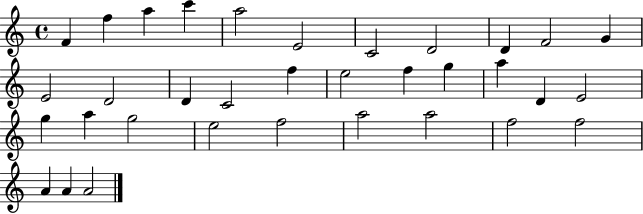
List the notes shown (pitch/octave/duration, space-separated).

F4/q F5/q A5/q C6/q A5/h E4/h C4/h D4/h D4/q F4/h G4/q E4/h D4/h D4/q C4/h F5/q E5/h F5/q G5/q A5/q D4/q E4/h G5/q A5/q G5/h E5/h F5/h A5/h A5/h F5/h F5/h A4/q A4/q A4/h